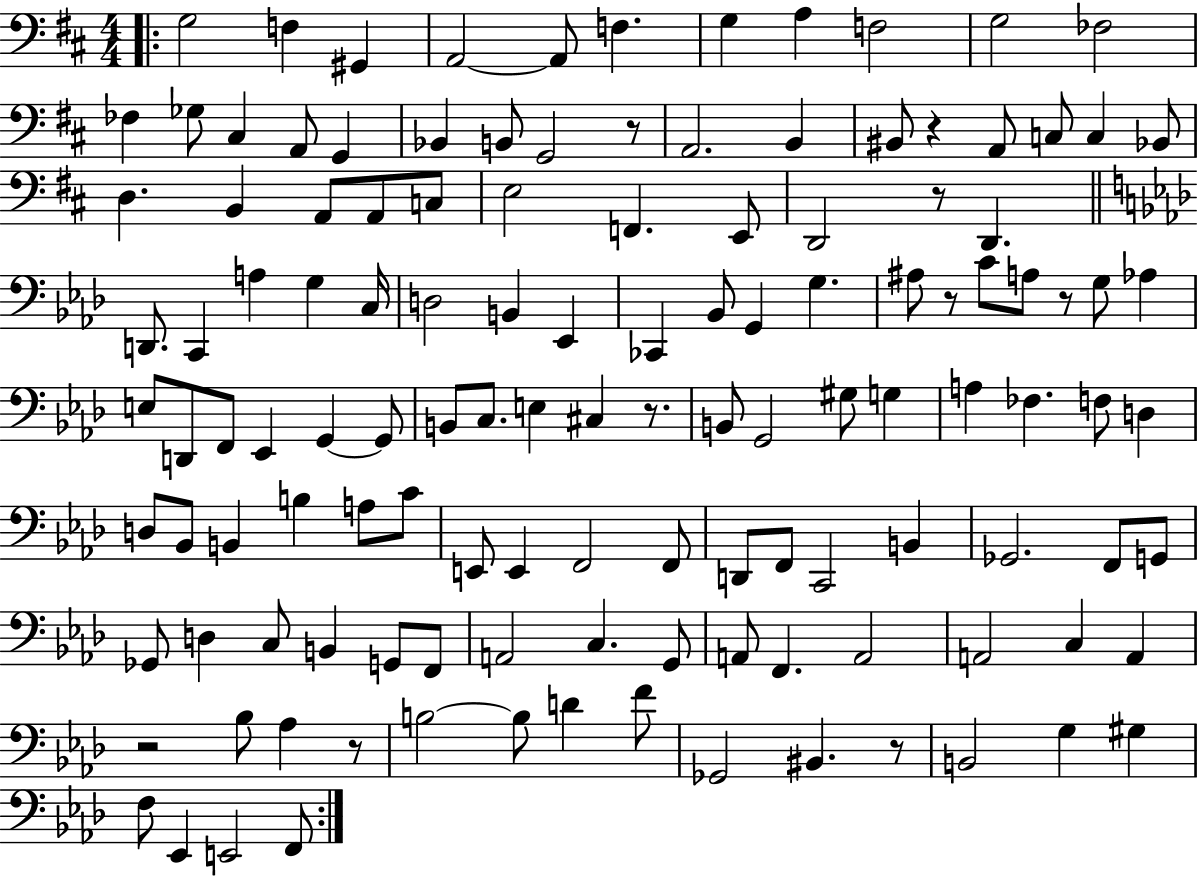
X:1
T:
M:4/4
L:1/8
K:D clef=bass
|: G,4 =F,2 ^G,,2 | A,,4- A,, =F,3 | G,2 A,2 =F,4 | G,4 _F,4 |
_F,2 _G, C,2 A,, =G,,2 | _B,,2 =B,, G,,4 z | A,,6 B,,2 | ^B,, z2 A,, =C, =C,2 _B,, |
D,3 B,,2 A,, A,, =C, | E,4 =F,,3 E,, | D,,4 z D,,3 ||
K:Fm clef=bass
=D,,3/2 C,,2 =A,2 G,2 C,/2 | =D,4 =B,,2 E,,2 | _C,,2 B,, G,,2 G,3 | ^A, z C =A, z G, _A,2 |
=E, =D,, F,, _E,,2 G,,2- G,, | =B,, C,3/2 =E,2 ^C,2 z3/2 | =B,, G,,4 ^G, =G,2 | =A,2 _F,3 =F, =D,2 |
=D, B,, =B,,2 =B,2 =A, C | =E,, =E,,2 F,,4 F,, | =D,, F,, C,,4 =B,,2 | _G,,6 F,, =G,, |
_G,, =D,2 C, =B,,2 =G,, F,, | =A,,4 C,3 G,, | =A,, F,,3 =A,,4 | =A,,4 C,2 =A,,2 |
z4 B, A,2 z | =B,4- =B, =D2 F | _G,,4 ^B,,3 z | =B,,4 G,2 ^G,2 |
F, E,,2 =E,,4 F,, :|